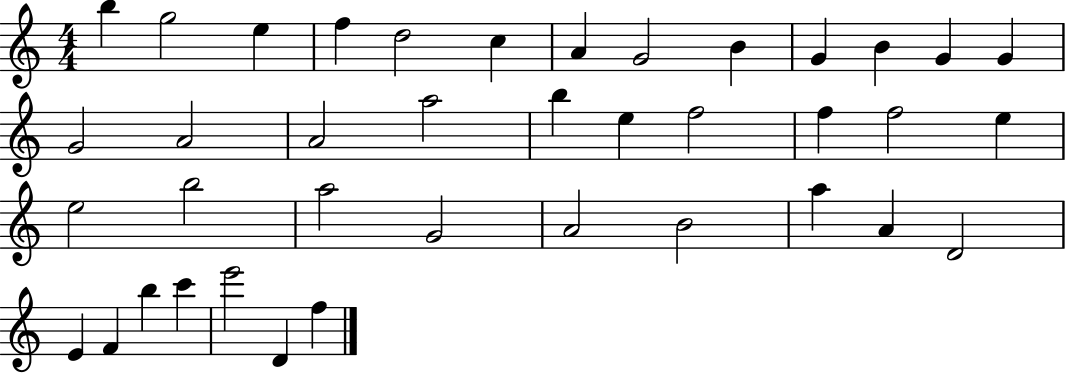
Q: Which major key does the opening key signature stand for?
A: C major